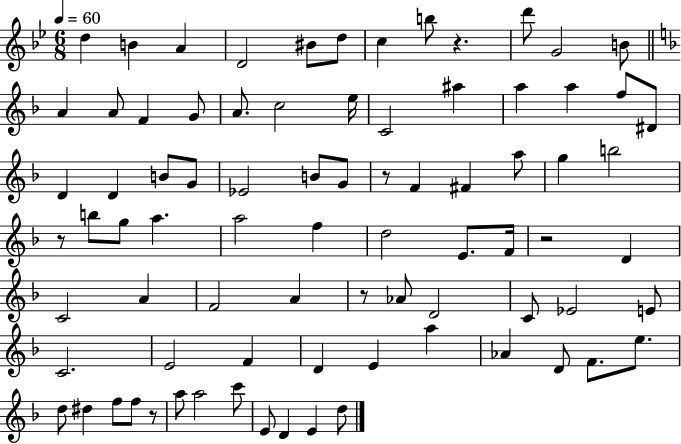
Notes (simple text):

D5/q B4/q A4/q D4/h B#4/e D5/e C5/q B5/e R/q. D6/e G4/h B4/e A4/q A4/e F4/q G4/e A4/e. C5/h E5/s C4/h A#5/q A5/q A5/q F5/e D#4/e D4/q D4/q B4/e G4/e Eb4/h B4/e G4/e R/e F4/q F#4/q A5/e G5/q B5/h R/e B5/e G5/e A5/q. A5/h F5/q D5/h E4/e. F4/s R/h D4/q C4/h A4/q F4/h A4/q R/e Ab4/e D4/h C4/e Eb4/h E4/e C4/h. E4/h F4/q D4/q E4/q A5/q Ab4/q D4/e F4/e. E5/e. D5/e D#5/q F5/e F5/e R/e A5/e A5/h C6/e E4/e D4/q E4/q D5/e